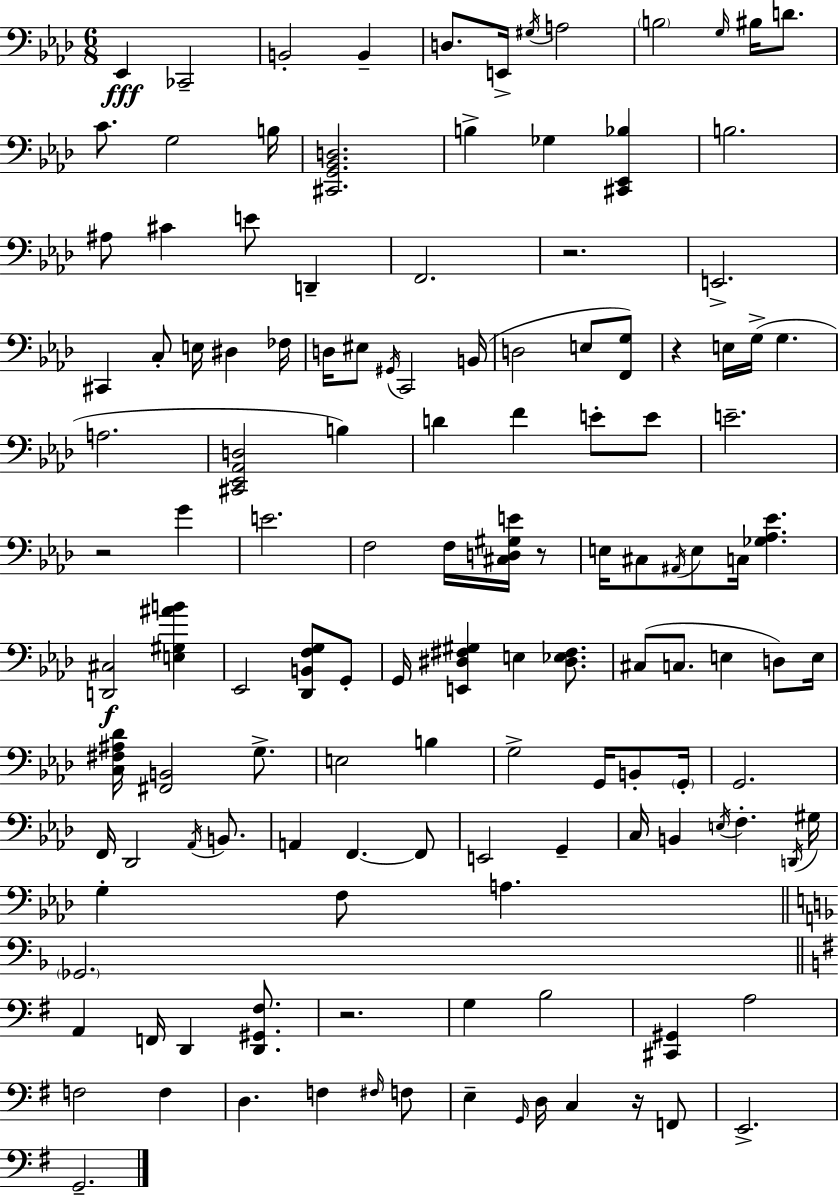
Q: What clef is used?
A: bass